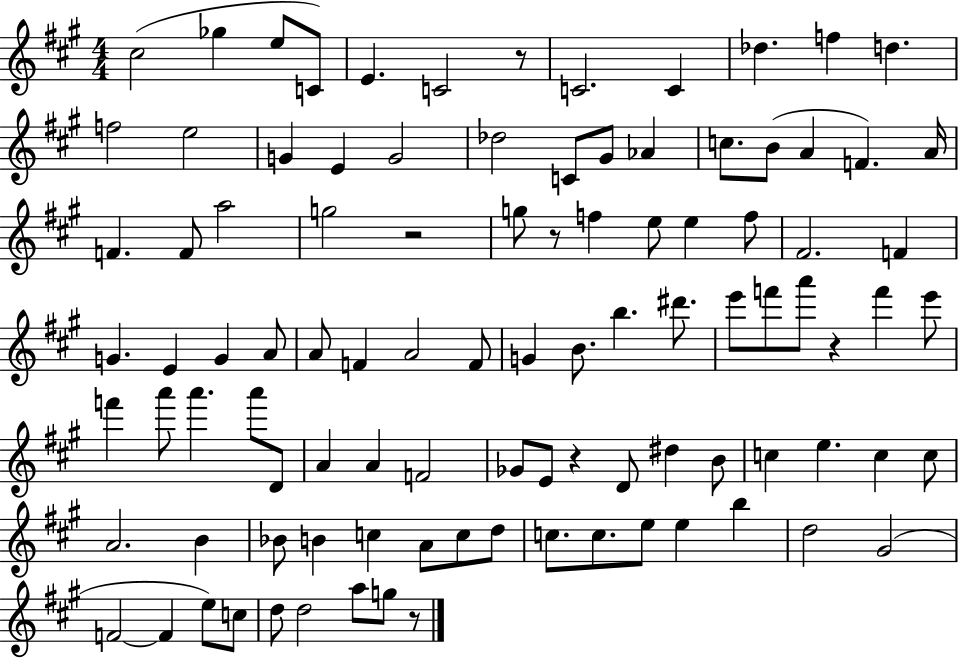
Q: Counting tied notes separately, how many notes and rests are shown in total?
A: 99